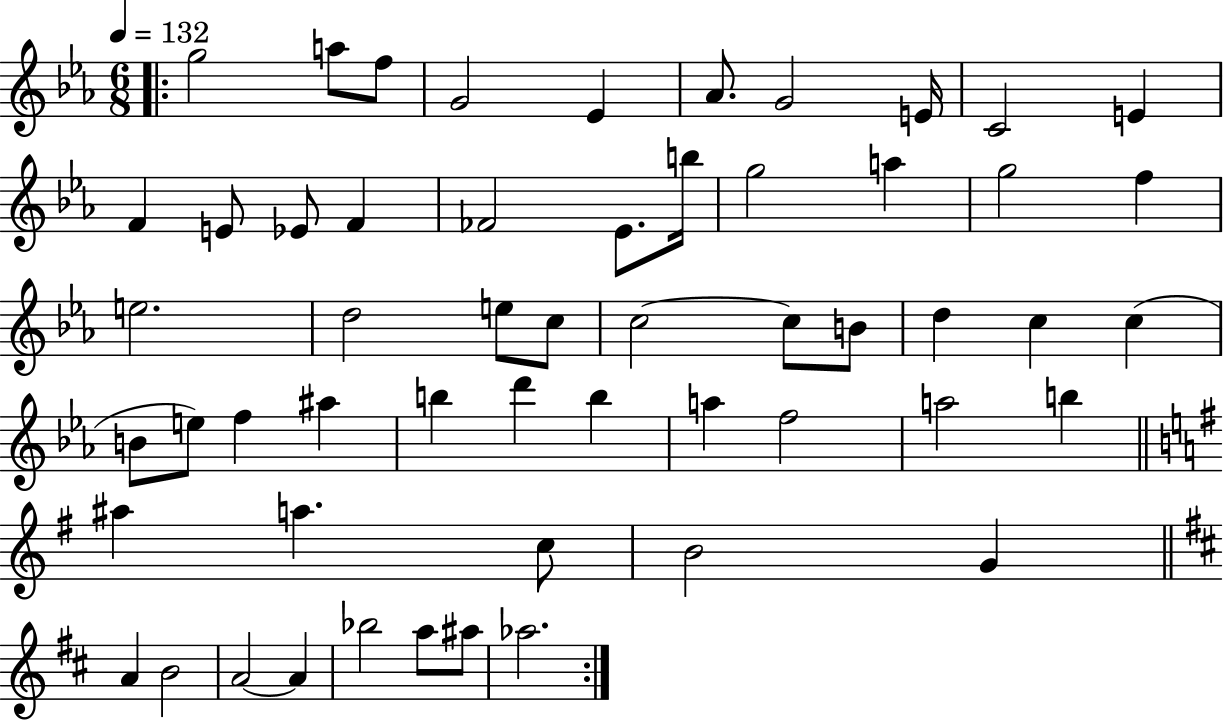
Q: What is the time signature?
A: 6/8